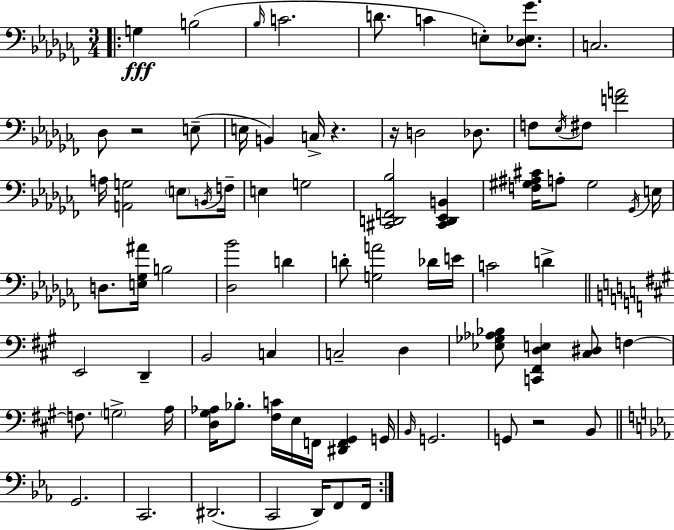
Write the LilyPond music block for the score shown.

{
  \clef bass
  \numericTimeSignature
  \time 3/4
  \key aes \minor
  \repeat volta 2 { \bar ".|:" g4\fff b2( | \grace { bes16 } c'2. | d'8. c'4 e8-.) <des ees ges'>8. | c2. | \break des8 r2 e8--( | e16 b,4) c16-> r4. | r16 d2 des8. | f8 \acciaccatura { ees16 } fis8 <f' a'>2 | \break a16 <a, g>2 \parenthesize e8 \acciaccatura { b,16 } f16-- | e4 g2 | <cis, d, f, bes>2 <cis, d, ees, b,>4 | <f gis ais cis'>16 a8-. gis2 \acciaccatura { ges,16 } e16 | \break d8. <e ges ais'>16 b2 | <des bes'>2 d'4 | d'8-. <g a'>2 des'16 e'16 | c'2 d'4-> | \break \bar "||" \break \key a \major e,2 d,4-- | b,2 c4 | c2-- d4 | <ees ges aes bes>8 <c, fis, d e>4 <cis dis>8 f4~ | \break f8. \parenthesize g2-> a16 | <d gis aes>16 bes8.-. <fis c'>16 e16 f,16 <dis, f, gis,>4 g,16 | \grace { b,16 } g,2. | g,8 r2 b,8 | \break \bar "||" \break \key c \minor g,2. | c,2. | dis,2.( | c,2 d,16) f,8 f,16 | \break }
}